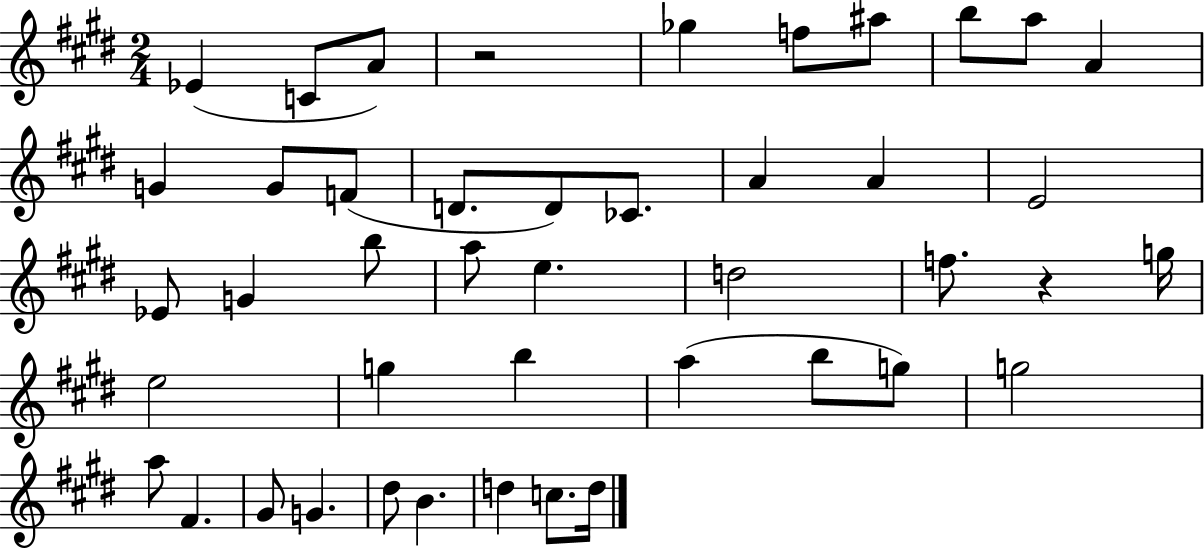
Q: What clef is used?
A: treble